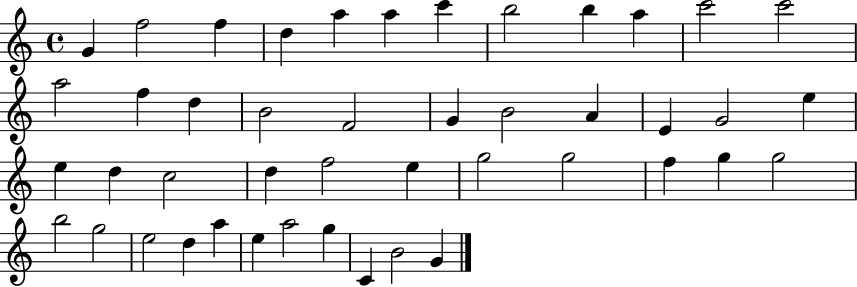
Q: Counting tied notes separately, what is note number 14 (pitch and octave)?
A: F5